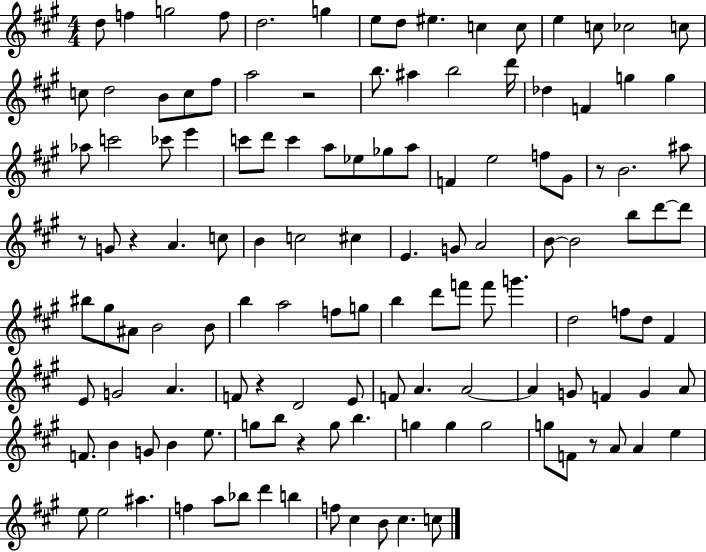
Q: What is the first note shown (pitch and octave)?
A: D5